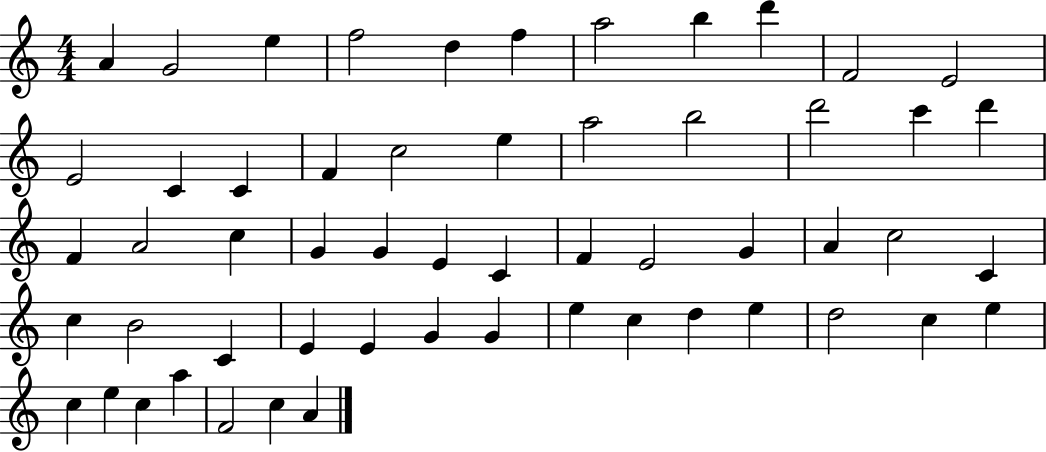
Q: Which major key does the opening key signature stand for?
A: C major